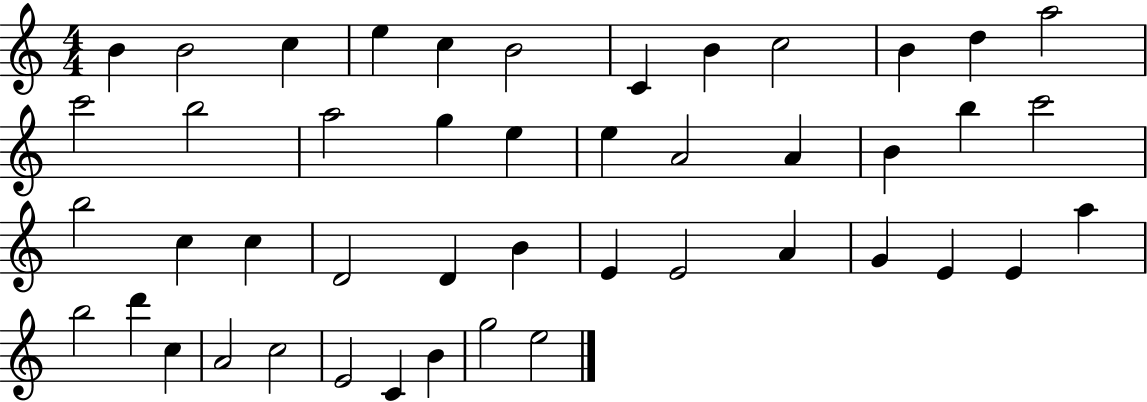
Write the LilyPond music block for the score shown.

{
  \clef treble
  \numericTimeSignature
  \time 4/4
  \key c \major
  b'4 b'2 c''4 | e''4 c''4 b'2 | c'4 b'4 c''2 | b'4 d''4 a''2 | \break c'''2 b''2 | a''2 g''4 e''4 | e''4 a'2 a'4 | b'4 b''4 c'''2 | \break b''2 c''4 c''4 | d'2 d'4 b'4 | e'4 e'2 a'4 | g'4 e'4 e'4 a''4 | \break b''2 d'''4 c''4 | a'2 c''2 | e'2 c'4 b'4 | g''2 e''2 | \break \bar "|."
}